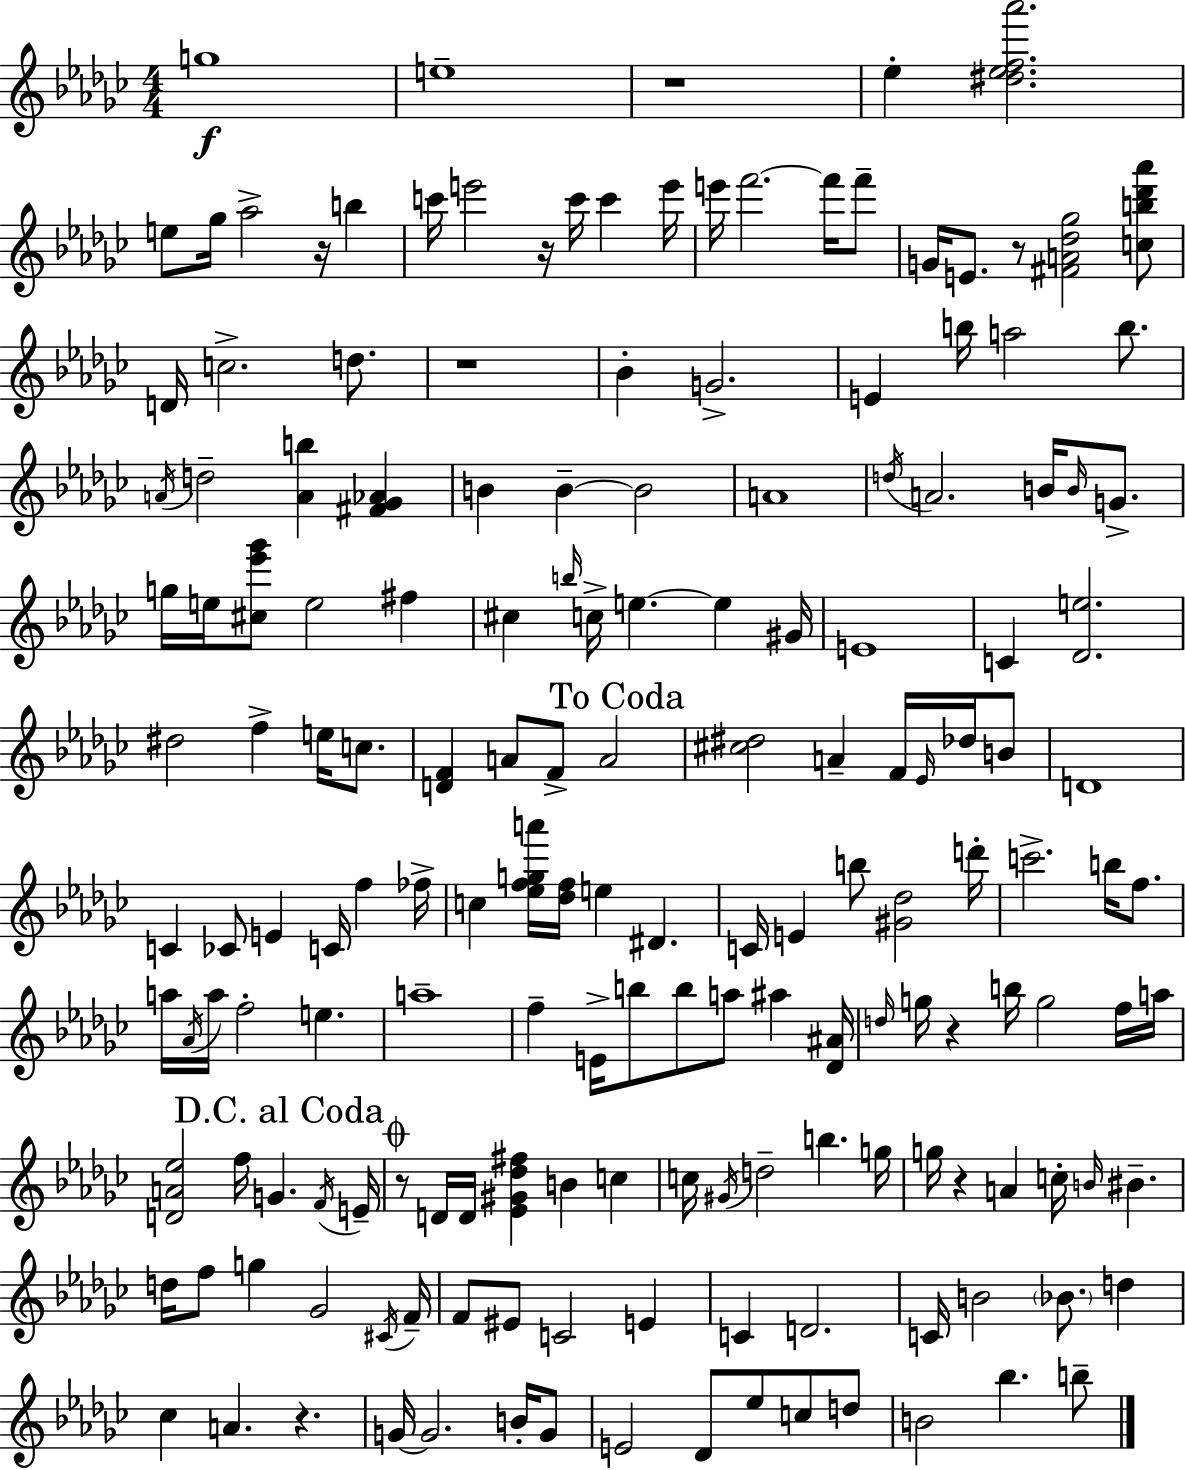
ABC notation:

X:1
T:
M:4/4
L:1/8
K:Ebm
!f!=g8 | !tenuto!=e8 | z8 | .e2 [^defa']6 |
=e g/2 !accent!a4 z/2 =b2 | =c'/2 =e'4 z/2 =c'/2 =c'2 =e'/2 | =e'/2 f'6- f'/2 !tenuto!f' | =G/2 =E3/2 z [^F=Ad_g]4 [=c=bd'_a'] |
=D/2 !accent!=c6 =d3/2 | z8 | .B2 !accent!=G6 | =E2 =b/2 =a4 =b3/2 |
{/=A/2} !tenuto!=d4 [=A=b]2 [^FG_A]2 | =B2 !tenuto!=B2- =B4 | =A8 | {/=d/2} =A6 =B/2 {=B/2} !accent!=G3/2 |
=g/2 =e/2 [^c_e'_g'] =e4 ^f2 | ^c2 {=b/2} !accent!=c/2 =e3- =e2 ^G/2 | =E8 | =C2 [D=e]6 |
^d4 !accent!f2 =e/2 =c3/2 | [=DF]2 =A !accent!F =A4 "^To Coda"| [^c^d]4 !tenuto!=A2 F/2 {E/2} _d/2 =B | =D8 |
=C2 _C =E2 =C/2 f2 !accent!_f/2 | =c2 [ef=g=a']/2 [df]/2 =e2 ^D3 | =C/2 =E2 =b [^Gd]4 .=d'/2 | !accent!=c'6 =b/2 f3/2 |
=a/2 {/_A/2} =a/2 .f4 =e3 | !tenuto!=a8 | !tenuto!f2 !accent!=E/2 =b =b =a ^a2 [D^A]/2 | {=d/2} =g/2 z2 =b/2 =g4 f/2 =a/2 |
[=D=Ae]4 f/2 =G3 {/F/2} !tenuto!=E/2 "^D.C. al Coda"| !coda!z =D/2 =D/2 [E^G_d^f]2 =B2 =c2 | =c/2 {/^G/2} !tenuto!=d4 =b3 =g/2 | =g/2 z2 =A2 .=c/2 {=B/2} !tenuto!^B3 |
=d/2 f =g2 _G4 {/^C/2} !tenuto!F/2 | F ^E =C4 =E2 | =C2 =D6 | =C/2 =B4 _B3/2 =d2 |
c2 =A3 z3 | =G/2- =G6 .=B/2 =G | =E4 D _e =c =d | =B4 _b3 !tenuto!=b |]